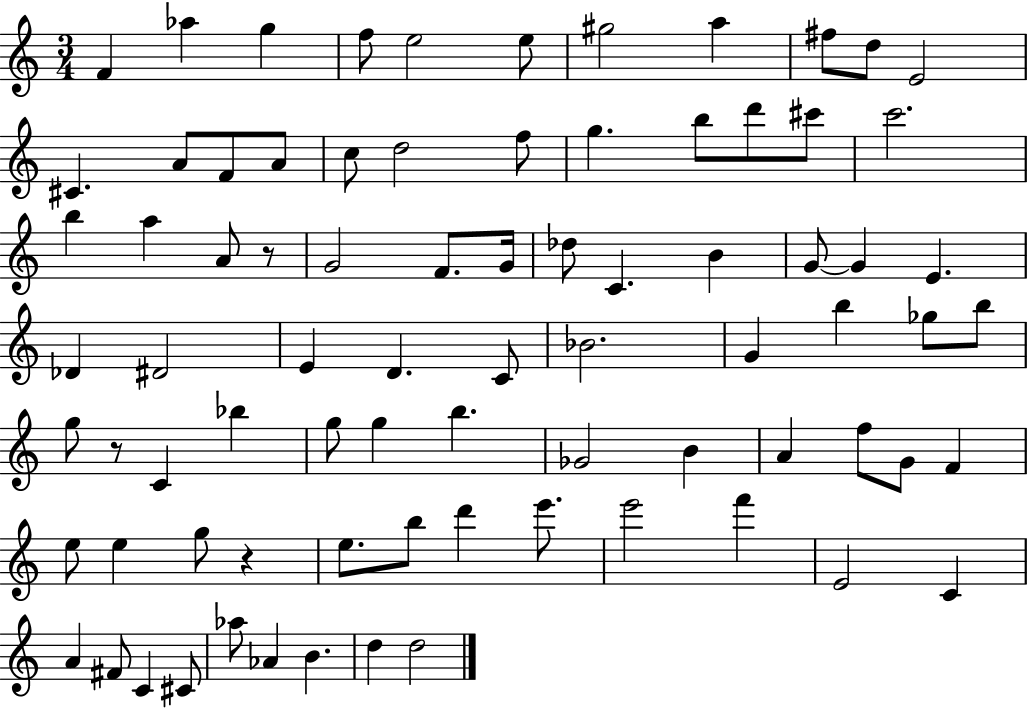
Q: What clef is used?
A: treble